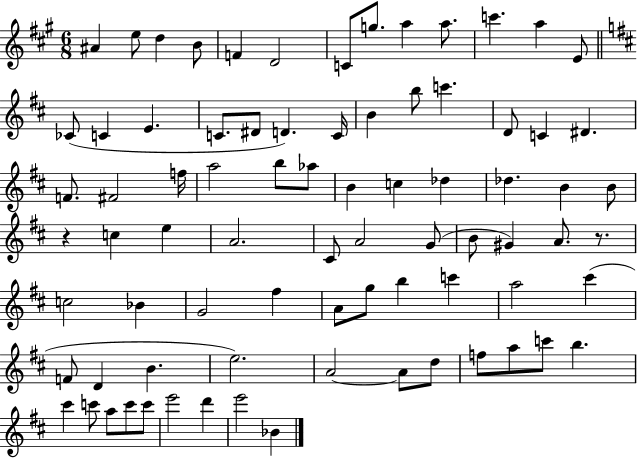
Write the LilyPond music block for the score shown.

{
  \clef treble
  \numericTimeSignature
  \time 6/8
  \key a \major
  ais'4 e''8 d''4 b'8 | f'4 d'2 | c'8 g''8. a''4 a''8. | c'''4. a''4 e'8 | \break \bar "||" \break \key d \major ces'8( c'4 e'4. | c'8. dis'8 d'4.) c'16 | b'4 b''8 c'''4. | d'8 c'4 dis'4. | \break f'8. fis'2 f''16 | a''2 b''8 aes''8 | b'4 c''4 des''4 | des''4. b'4 b'8 | \break r4 c''4 e''4 | a'2. | cis'8 a'2 g'8( | b'8 gis'4) a'8. r8. | \break c''2 bes'4 | g'2 fis''4 | a'8 g''8 b''4 c'''4 | a''2 cis'''4( | \break f'8 d'4 b'4. | e''2.) | a'2~ a'8 d''8 | f''8 a''8 c'''8 b''4. | \break cis'''4 c'''8 a''8 c'''8 c'''8 | e'''2 d'''4 | e'''2 bes'4 | \bar "|."
}